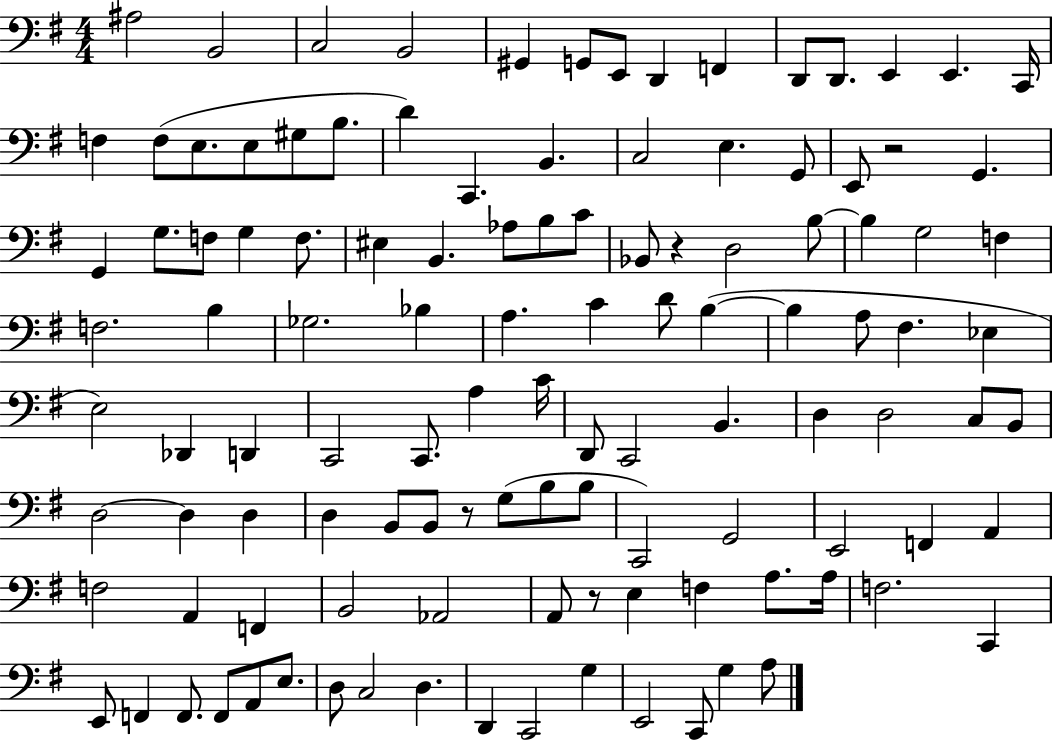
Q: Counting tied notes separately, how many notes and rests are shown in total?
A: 116